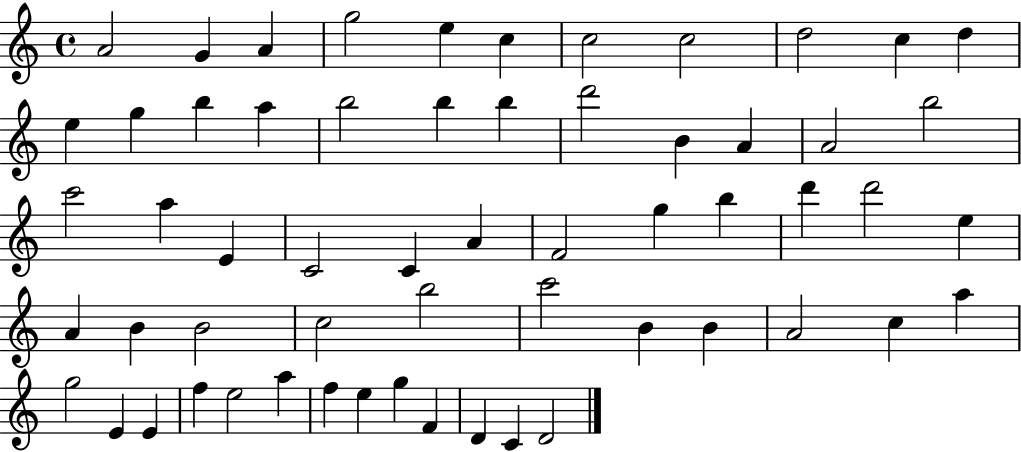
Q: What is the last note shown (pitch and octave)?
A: D4